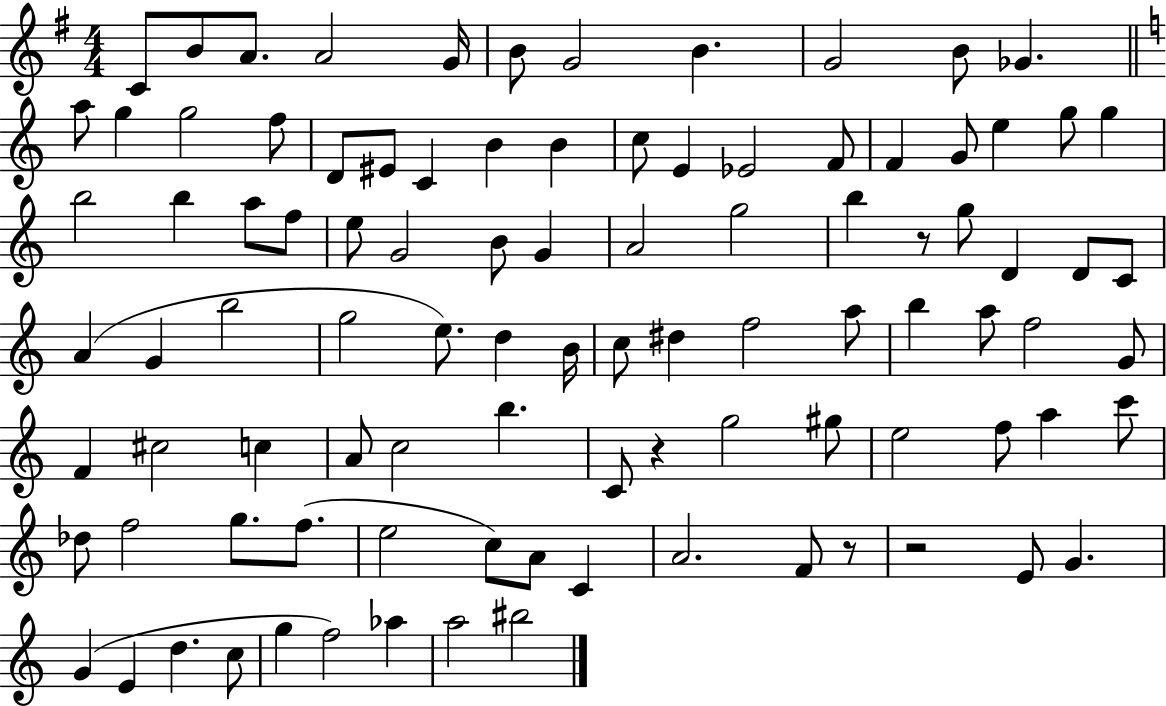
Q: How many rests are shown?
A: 4